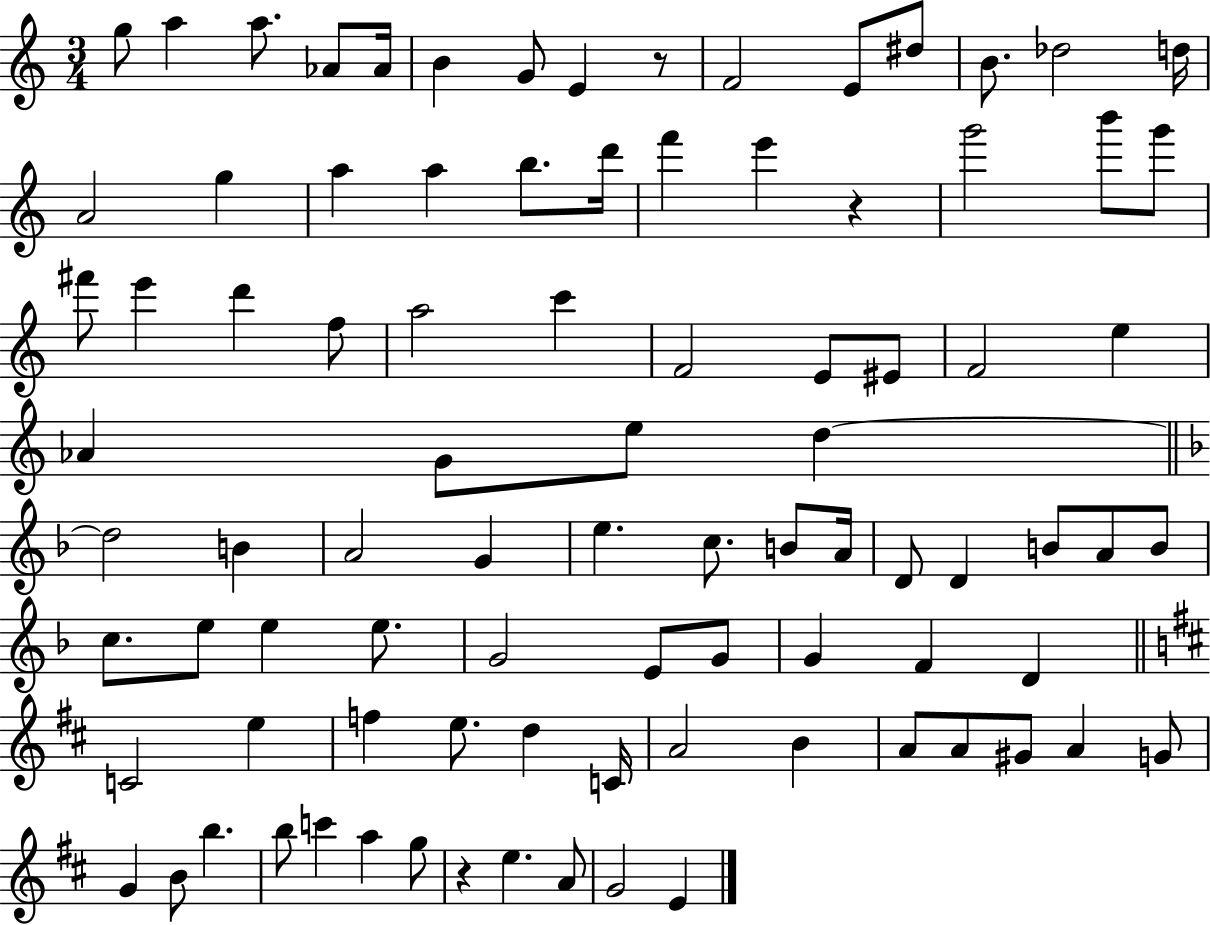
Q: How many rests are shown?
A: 3